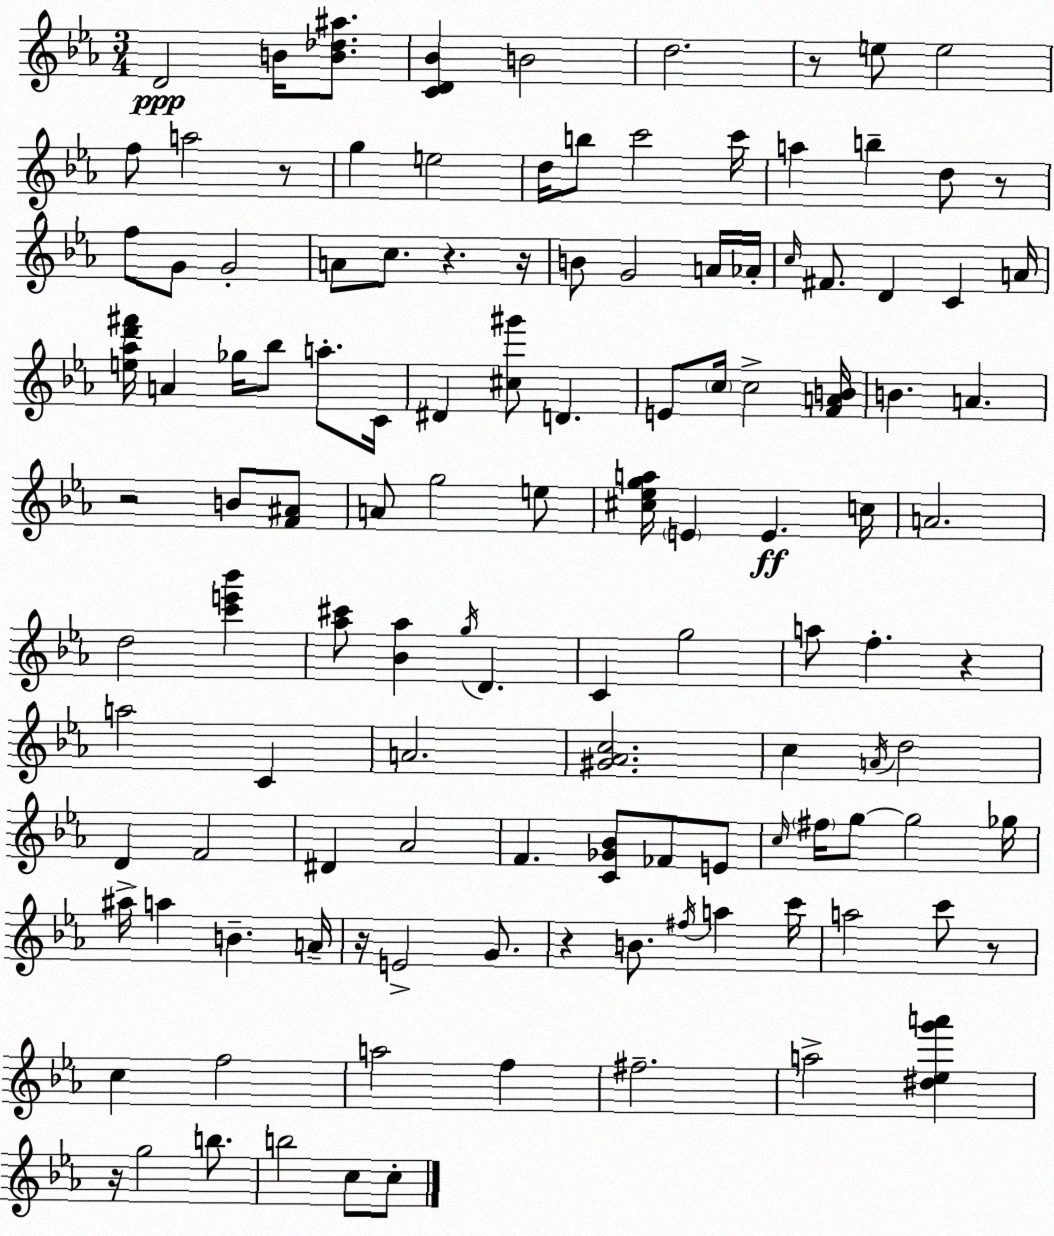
X:1
T:
M:3/4
L:1/8
K:Eb
!ppp!D4 =B/2 [=B_d^a]3/2 | [CDB]2 =B4 | d6 | z =e =e4 |
f =a4 z | g2 =e4 | d/2 =b c'4 c'/2 | =a2 !tenuto!=b2 d z |
f G .G4 | =A c3/2 z3 z/2 | =B G4 =A/2 ._A/2 | {c/2} ^F3/2 D2 C2 =A/2 |
[=ead'^f']/2 =A2 _g/2 b .=a3/2 C/2 | ^D2 [^c^g'] =D3 | =E c/2 !accent!c4 [F=A=B]/2 | =B3 =A3 |
z4 =B [F^A] | =A g4 =e | [^ceg=a]/2 =E2 !ff!=E3 =c/2 | =A6 |
d4 [c'=e'b']2 | [a^c'] [Ba]2 {/g/2} D3 | C2 g4 | =a .f3 z2 |
=a4 C2 | =A6 | [^GAc]6 | c2 {/=A/2} d4 |
D2 F4 | ^D2 A4 | F3 [C_GB] _F =E | {c/2} ^f/2 g- g4 _g/2 |
!accent!^a/2 =a2 !tenuto!=B3 !tenuto!=A/2 | z/2 !accent!=E4 G3/2 | z2 =B3/2 {/^f/2} =a2 c'/2 | =a4 c' z |
c2 f4 | =a4 f2 | !tenuto!^f6 | !accent!=a4 [^deg'=a']2 |
z/2 g4 =b3/2 | =b4 c .c |]